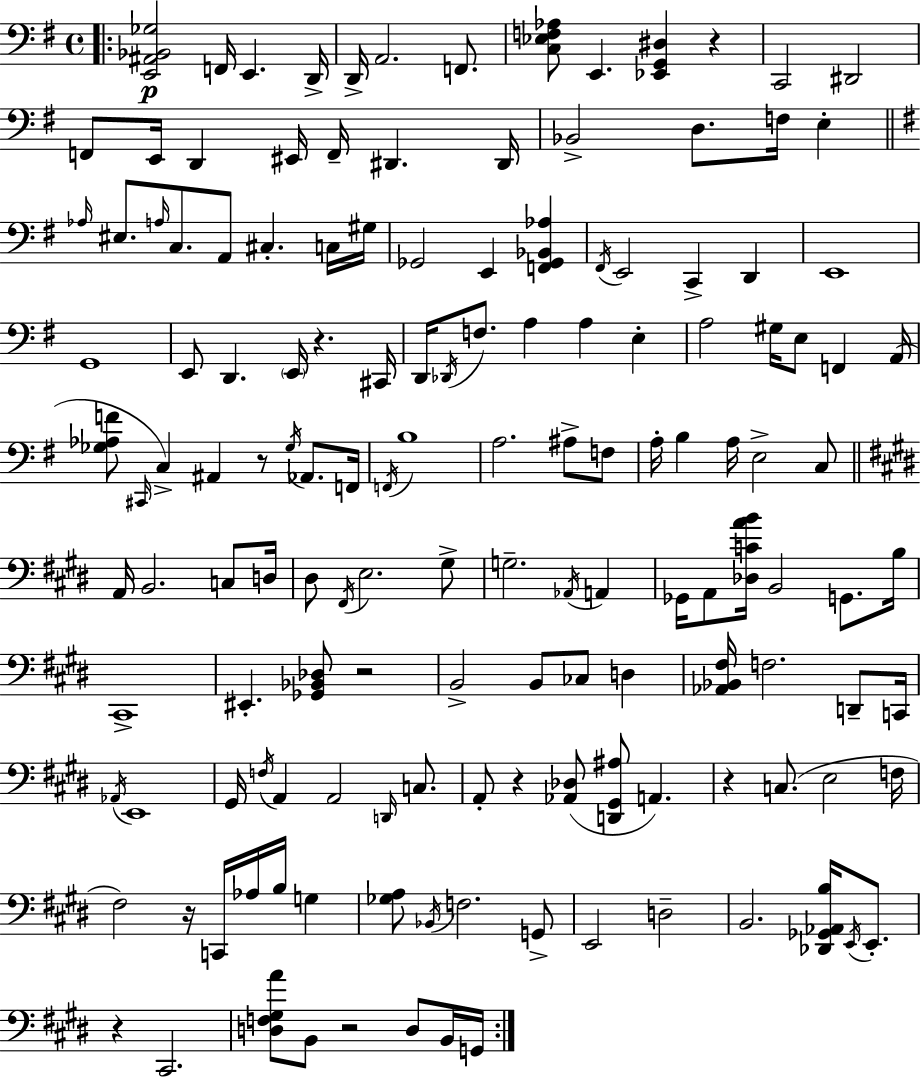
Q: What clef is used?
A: bass